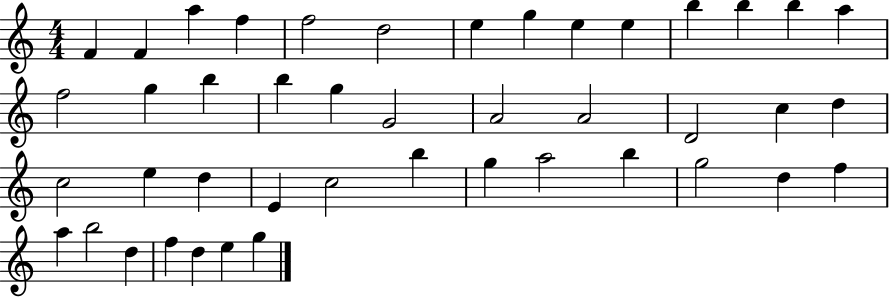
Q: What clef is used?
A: treble